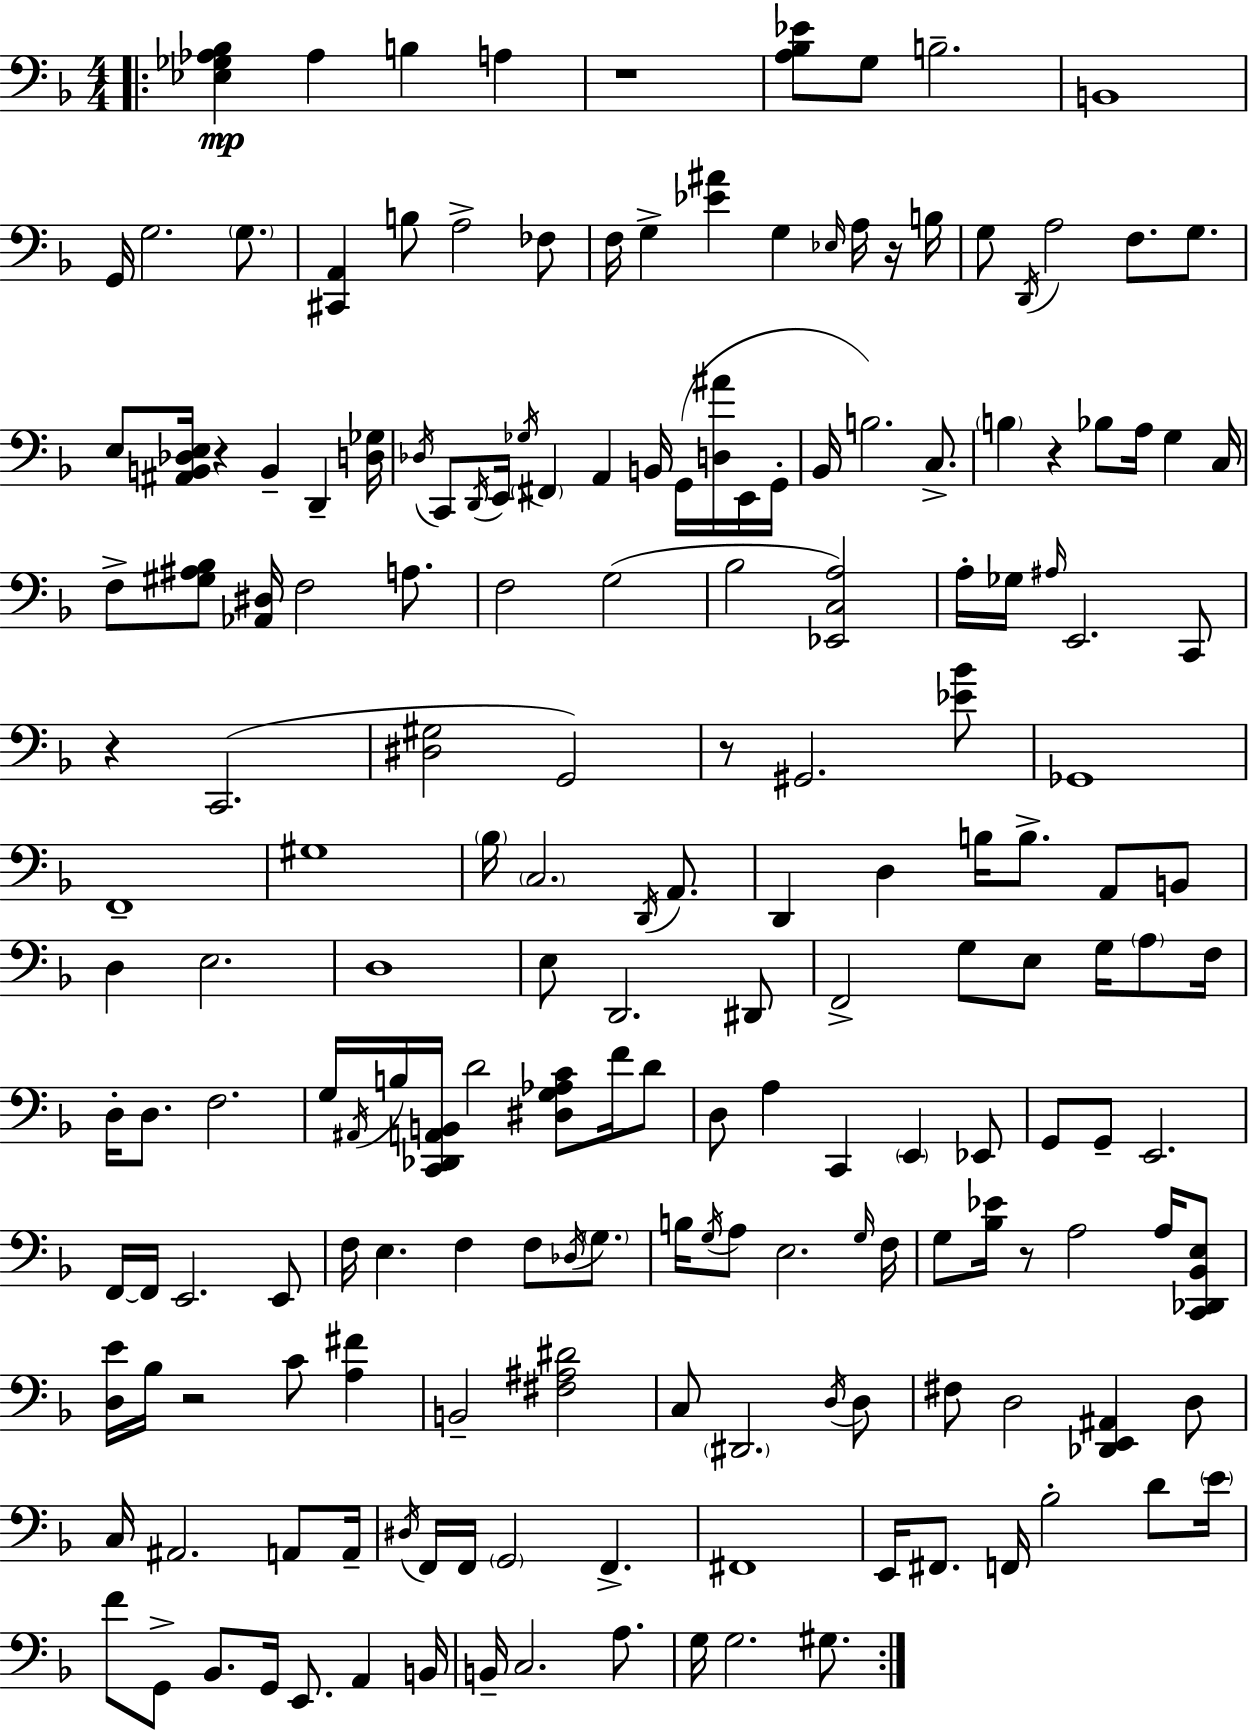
X:1
T:
M:4/4
L:1/8
K:F clef=bass
|: !mp![_E,_G,_A,B,]2 _A,2 =B,2 =A,2 | z8 | [A,B,_E] G, !tenuto!=B,6 | =B,,8 |
G,,/2 G,6 G,3/2 | [^C,,A,,]2 =B, !accent!A,4 _F, | F,/2 !accent!G,2 [_E^A]2 G,2 {_E,/2} =A,/2 z/2 =B,/2 | G, {/D,,/2} A,4 F,3/2 G,3/2 |
E, [^A,,=B,,_D,E,]/2 z2 !tenuto!=B,,2 !tenuto!=D,,2 [=D,_G,]/2 | {/_D,/2} C,, {/=D,,/2} E,,/2 {/_G,/2} ^F,,2 A,,2 =B,,/2 (=G,,/2 [=D,^A]/2 E,,/2 .=G,,/2 | B,,/2 =B,6) !accent!C,3/2 | =B,2 z2 _B, A,/2 G,2 C,/2 |
!accent!F, [^G,^A,B,] [_A,,^D,]/2 F,4 =A,3/2 | F,4 (G,4 | B,4 [_E,,C,A,]4) | .A,/2 _G,/2 {^A,/2} E,,6 C,, |
z2 (C,,6 | [^D,^G,]4 =G,,4) | z ^G,,6 [_EB] | _G,,8 |
!tenuto!F,,8 | ^G,8 | B,/2 C,6 {/D,,/2} A,,3/2 | D,,2 D,2 =B,/2 !accent!=B,3/2 A,, =B,, |
D,2 E,6 | D,8 | E, D,,6 ^D,, | !accent!F,,4 G, E, G,/2 A, F,/2 |
.D,/2 D,3/2 F,6 | G,/2 {/^A,,/2} =B,/2 [C,,_D,,=A,,=B,,]/2 =D4 [^D,G,_A,C] F/2 =D | D, A,2 C,,2 E,,2 _E,, | G,, !tenuto!G,, E,,6 |
F,,/2- F,,/2 E,,6 E,, | F,/2 E,3 F,2 F, {/_D,/2} G,3/2 | =B,/2 {/G,/2} A, E,6 {G,/2} F,/2 | G, [B,_E]/2 z A,4 A,/2 [C,,_D,,B,,=E,] |
[D,E]/2 B,/2 z4 C [A,^F]2 | !tenuto!=B,,4 [^F,^A,^D]4 | C, ^D,,6 {/=D,/2} =D, | ^F, D,4 [_D,,E,,^A,,]2 =D, |
C,/2 ^A,,6 =A,, !tenuto!=A,,/2 | {/^D,/2} F,,/2 F,,/2 G,,4 !accent!F,,3 | ^F,,8 | E,,/2 ^F,,3/2 =F,,/2 .B,4 D E/2 |
F !accent!G,, B,,3/2 G,,/2 E,,3/2 A,,2 =B,,/2 | !tenuto!=B,,/2 C,6 A,3/2 | G,/2 G,6 ^G,3/2 :|